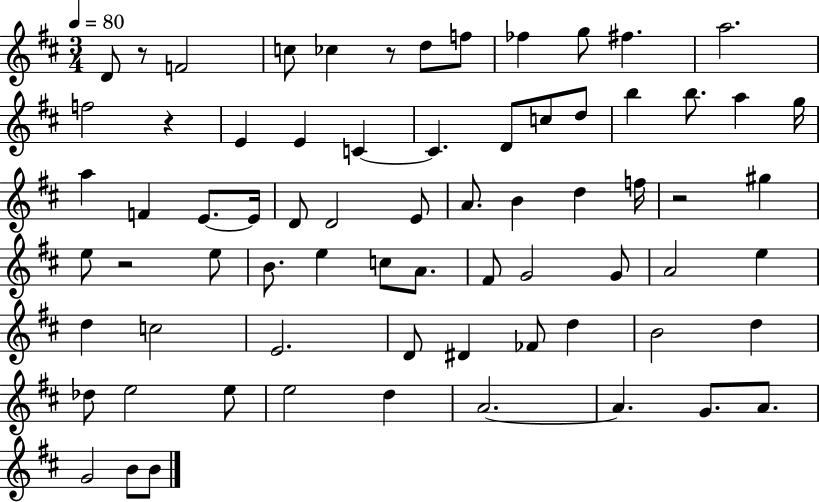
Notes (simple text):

D4/e R/e F4/h C5/e Cb5/q R/e D5/e F5/e Fb5/q G5/e F#5/q. A5/h. F5/h R/q E4/q E4/q C4/q C4/q. D4/e C5/e D5/e B5/q B5/e. A5/q G5/s A5/q F4/q E4/e. E4/s D4/e D4/h E4/e A4/e. B4/q D5/q F5/s R/h G#5/q E5/e R/h E5/e B4/e. E5/q C5/e A4/e. F#4/e G4/h G4/e A4/h E5/q D5/q C5/h E4/h. D4/e D#4/q Fb4/e D5/q B4/h D5/q Db5/e E5/h E5/e E5/h D5/q A4/h. A4/q. G4/e. A4/e. G4/h B4/e B4/e